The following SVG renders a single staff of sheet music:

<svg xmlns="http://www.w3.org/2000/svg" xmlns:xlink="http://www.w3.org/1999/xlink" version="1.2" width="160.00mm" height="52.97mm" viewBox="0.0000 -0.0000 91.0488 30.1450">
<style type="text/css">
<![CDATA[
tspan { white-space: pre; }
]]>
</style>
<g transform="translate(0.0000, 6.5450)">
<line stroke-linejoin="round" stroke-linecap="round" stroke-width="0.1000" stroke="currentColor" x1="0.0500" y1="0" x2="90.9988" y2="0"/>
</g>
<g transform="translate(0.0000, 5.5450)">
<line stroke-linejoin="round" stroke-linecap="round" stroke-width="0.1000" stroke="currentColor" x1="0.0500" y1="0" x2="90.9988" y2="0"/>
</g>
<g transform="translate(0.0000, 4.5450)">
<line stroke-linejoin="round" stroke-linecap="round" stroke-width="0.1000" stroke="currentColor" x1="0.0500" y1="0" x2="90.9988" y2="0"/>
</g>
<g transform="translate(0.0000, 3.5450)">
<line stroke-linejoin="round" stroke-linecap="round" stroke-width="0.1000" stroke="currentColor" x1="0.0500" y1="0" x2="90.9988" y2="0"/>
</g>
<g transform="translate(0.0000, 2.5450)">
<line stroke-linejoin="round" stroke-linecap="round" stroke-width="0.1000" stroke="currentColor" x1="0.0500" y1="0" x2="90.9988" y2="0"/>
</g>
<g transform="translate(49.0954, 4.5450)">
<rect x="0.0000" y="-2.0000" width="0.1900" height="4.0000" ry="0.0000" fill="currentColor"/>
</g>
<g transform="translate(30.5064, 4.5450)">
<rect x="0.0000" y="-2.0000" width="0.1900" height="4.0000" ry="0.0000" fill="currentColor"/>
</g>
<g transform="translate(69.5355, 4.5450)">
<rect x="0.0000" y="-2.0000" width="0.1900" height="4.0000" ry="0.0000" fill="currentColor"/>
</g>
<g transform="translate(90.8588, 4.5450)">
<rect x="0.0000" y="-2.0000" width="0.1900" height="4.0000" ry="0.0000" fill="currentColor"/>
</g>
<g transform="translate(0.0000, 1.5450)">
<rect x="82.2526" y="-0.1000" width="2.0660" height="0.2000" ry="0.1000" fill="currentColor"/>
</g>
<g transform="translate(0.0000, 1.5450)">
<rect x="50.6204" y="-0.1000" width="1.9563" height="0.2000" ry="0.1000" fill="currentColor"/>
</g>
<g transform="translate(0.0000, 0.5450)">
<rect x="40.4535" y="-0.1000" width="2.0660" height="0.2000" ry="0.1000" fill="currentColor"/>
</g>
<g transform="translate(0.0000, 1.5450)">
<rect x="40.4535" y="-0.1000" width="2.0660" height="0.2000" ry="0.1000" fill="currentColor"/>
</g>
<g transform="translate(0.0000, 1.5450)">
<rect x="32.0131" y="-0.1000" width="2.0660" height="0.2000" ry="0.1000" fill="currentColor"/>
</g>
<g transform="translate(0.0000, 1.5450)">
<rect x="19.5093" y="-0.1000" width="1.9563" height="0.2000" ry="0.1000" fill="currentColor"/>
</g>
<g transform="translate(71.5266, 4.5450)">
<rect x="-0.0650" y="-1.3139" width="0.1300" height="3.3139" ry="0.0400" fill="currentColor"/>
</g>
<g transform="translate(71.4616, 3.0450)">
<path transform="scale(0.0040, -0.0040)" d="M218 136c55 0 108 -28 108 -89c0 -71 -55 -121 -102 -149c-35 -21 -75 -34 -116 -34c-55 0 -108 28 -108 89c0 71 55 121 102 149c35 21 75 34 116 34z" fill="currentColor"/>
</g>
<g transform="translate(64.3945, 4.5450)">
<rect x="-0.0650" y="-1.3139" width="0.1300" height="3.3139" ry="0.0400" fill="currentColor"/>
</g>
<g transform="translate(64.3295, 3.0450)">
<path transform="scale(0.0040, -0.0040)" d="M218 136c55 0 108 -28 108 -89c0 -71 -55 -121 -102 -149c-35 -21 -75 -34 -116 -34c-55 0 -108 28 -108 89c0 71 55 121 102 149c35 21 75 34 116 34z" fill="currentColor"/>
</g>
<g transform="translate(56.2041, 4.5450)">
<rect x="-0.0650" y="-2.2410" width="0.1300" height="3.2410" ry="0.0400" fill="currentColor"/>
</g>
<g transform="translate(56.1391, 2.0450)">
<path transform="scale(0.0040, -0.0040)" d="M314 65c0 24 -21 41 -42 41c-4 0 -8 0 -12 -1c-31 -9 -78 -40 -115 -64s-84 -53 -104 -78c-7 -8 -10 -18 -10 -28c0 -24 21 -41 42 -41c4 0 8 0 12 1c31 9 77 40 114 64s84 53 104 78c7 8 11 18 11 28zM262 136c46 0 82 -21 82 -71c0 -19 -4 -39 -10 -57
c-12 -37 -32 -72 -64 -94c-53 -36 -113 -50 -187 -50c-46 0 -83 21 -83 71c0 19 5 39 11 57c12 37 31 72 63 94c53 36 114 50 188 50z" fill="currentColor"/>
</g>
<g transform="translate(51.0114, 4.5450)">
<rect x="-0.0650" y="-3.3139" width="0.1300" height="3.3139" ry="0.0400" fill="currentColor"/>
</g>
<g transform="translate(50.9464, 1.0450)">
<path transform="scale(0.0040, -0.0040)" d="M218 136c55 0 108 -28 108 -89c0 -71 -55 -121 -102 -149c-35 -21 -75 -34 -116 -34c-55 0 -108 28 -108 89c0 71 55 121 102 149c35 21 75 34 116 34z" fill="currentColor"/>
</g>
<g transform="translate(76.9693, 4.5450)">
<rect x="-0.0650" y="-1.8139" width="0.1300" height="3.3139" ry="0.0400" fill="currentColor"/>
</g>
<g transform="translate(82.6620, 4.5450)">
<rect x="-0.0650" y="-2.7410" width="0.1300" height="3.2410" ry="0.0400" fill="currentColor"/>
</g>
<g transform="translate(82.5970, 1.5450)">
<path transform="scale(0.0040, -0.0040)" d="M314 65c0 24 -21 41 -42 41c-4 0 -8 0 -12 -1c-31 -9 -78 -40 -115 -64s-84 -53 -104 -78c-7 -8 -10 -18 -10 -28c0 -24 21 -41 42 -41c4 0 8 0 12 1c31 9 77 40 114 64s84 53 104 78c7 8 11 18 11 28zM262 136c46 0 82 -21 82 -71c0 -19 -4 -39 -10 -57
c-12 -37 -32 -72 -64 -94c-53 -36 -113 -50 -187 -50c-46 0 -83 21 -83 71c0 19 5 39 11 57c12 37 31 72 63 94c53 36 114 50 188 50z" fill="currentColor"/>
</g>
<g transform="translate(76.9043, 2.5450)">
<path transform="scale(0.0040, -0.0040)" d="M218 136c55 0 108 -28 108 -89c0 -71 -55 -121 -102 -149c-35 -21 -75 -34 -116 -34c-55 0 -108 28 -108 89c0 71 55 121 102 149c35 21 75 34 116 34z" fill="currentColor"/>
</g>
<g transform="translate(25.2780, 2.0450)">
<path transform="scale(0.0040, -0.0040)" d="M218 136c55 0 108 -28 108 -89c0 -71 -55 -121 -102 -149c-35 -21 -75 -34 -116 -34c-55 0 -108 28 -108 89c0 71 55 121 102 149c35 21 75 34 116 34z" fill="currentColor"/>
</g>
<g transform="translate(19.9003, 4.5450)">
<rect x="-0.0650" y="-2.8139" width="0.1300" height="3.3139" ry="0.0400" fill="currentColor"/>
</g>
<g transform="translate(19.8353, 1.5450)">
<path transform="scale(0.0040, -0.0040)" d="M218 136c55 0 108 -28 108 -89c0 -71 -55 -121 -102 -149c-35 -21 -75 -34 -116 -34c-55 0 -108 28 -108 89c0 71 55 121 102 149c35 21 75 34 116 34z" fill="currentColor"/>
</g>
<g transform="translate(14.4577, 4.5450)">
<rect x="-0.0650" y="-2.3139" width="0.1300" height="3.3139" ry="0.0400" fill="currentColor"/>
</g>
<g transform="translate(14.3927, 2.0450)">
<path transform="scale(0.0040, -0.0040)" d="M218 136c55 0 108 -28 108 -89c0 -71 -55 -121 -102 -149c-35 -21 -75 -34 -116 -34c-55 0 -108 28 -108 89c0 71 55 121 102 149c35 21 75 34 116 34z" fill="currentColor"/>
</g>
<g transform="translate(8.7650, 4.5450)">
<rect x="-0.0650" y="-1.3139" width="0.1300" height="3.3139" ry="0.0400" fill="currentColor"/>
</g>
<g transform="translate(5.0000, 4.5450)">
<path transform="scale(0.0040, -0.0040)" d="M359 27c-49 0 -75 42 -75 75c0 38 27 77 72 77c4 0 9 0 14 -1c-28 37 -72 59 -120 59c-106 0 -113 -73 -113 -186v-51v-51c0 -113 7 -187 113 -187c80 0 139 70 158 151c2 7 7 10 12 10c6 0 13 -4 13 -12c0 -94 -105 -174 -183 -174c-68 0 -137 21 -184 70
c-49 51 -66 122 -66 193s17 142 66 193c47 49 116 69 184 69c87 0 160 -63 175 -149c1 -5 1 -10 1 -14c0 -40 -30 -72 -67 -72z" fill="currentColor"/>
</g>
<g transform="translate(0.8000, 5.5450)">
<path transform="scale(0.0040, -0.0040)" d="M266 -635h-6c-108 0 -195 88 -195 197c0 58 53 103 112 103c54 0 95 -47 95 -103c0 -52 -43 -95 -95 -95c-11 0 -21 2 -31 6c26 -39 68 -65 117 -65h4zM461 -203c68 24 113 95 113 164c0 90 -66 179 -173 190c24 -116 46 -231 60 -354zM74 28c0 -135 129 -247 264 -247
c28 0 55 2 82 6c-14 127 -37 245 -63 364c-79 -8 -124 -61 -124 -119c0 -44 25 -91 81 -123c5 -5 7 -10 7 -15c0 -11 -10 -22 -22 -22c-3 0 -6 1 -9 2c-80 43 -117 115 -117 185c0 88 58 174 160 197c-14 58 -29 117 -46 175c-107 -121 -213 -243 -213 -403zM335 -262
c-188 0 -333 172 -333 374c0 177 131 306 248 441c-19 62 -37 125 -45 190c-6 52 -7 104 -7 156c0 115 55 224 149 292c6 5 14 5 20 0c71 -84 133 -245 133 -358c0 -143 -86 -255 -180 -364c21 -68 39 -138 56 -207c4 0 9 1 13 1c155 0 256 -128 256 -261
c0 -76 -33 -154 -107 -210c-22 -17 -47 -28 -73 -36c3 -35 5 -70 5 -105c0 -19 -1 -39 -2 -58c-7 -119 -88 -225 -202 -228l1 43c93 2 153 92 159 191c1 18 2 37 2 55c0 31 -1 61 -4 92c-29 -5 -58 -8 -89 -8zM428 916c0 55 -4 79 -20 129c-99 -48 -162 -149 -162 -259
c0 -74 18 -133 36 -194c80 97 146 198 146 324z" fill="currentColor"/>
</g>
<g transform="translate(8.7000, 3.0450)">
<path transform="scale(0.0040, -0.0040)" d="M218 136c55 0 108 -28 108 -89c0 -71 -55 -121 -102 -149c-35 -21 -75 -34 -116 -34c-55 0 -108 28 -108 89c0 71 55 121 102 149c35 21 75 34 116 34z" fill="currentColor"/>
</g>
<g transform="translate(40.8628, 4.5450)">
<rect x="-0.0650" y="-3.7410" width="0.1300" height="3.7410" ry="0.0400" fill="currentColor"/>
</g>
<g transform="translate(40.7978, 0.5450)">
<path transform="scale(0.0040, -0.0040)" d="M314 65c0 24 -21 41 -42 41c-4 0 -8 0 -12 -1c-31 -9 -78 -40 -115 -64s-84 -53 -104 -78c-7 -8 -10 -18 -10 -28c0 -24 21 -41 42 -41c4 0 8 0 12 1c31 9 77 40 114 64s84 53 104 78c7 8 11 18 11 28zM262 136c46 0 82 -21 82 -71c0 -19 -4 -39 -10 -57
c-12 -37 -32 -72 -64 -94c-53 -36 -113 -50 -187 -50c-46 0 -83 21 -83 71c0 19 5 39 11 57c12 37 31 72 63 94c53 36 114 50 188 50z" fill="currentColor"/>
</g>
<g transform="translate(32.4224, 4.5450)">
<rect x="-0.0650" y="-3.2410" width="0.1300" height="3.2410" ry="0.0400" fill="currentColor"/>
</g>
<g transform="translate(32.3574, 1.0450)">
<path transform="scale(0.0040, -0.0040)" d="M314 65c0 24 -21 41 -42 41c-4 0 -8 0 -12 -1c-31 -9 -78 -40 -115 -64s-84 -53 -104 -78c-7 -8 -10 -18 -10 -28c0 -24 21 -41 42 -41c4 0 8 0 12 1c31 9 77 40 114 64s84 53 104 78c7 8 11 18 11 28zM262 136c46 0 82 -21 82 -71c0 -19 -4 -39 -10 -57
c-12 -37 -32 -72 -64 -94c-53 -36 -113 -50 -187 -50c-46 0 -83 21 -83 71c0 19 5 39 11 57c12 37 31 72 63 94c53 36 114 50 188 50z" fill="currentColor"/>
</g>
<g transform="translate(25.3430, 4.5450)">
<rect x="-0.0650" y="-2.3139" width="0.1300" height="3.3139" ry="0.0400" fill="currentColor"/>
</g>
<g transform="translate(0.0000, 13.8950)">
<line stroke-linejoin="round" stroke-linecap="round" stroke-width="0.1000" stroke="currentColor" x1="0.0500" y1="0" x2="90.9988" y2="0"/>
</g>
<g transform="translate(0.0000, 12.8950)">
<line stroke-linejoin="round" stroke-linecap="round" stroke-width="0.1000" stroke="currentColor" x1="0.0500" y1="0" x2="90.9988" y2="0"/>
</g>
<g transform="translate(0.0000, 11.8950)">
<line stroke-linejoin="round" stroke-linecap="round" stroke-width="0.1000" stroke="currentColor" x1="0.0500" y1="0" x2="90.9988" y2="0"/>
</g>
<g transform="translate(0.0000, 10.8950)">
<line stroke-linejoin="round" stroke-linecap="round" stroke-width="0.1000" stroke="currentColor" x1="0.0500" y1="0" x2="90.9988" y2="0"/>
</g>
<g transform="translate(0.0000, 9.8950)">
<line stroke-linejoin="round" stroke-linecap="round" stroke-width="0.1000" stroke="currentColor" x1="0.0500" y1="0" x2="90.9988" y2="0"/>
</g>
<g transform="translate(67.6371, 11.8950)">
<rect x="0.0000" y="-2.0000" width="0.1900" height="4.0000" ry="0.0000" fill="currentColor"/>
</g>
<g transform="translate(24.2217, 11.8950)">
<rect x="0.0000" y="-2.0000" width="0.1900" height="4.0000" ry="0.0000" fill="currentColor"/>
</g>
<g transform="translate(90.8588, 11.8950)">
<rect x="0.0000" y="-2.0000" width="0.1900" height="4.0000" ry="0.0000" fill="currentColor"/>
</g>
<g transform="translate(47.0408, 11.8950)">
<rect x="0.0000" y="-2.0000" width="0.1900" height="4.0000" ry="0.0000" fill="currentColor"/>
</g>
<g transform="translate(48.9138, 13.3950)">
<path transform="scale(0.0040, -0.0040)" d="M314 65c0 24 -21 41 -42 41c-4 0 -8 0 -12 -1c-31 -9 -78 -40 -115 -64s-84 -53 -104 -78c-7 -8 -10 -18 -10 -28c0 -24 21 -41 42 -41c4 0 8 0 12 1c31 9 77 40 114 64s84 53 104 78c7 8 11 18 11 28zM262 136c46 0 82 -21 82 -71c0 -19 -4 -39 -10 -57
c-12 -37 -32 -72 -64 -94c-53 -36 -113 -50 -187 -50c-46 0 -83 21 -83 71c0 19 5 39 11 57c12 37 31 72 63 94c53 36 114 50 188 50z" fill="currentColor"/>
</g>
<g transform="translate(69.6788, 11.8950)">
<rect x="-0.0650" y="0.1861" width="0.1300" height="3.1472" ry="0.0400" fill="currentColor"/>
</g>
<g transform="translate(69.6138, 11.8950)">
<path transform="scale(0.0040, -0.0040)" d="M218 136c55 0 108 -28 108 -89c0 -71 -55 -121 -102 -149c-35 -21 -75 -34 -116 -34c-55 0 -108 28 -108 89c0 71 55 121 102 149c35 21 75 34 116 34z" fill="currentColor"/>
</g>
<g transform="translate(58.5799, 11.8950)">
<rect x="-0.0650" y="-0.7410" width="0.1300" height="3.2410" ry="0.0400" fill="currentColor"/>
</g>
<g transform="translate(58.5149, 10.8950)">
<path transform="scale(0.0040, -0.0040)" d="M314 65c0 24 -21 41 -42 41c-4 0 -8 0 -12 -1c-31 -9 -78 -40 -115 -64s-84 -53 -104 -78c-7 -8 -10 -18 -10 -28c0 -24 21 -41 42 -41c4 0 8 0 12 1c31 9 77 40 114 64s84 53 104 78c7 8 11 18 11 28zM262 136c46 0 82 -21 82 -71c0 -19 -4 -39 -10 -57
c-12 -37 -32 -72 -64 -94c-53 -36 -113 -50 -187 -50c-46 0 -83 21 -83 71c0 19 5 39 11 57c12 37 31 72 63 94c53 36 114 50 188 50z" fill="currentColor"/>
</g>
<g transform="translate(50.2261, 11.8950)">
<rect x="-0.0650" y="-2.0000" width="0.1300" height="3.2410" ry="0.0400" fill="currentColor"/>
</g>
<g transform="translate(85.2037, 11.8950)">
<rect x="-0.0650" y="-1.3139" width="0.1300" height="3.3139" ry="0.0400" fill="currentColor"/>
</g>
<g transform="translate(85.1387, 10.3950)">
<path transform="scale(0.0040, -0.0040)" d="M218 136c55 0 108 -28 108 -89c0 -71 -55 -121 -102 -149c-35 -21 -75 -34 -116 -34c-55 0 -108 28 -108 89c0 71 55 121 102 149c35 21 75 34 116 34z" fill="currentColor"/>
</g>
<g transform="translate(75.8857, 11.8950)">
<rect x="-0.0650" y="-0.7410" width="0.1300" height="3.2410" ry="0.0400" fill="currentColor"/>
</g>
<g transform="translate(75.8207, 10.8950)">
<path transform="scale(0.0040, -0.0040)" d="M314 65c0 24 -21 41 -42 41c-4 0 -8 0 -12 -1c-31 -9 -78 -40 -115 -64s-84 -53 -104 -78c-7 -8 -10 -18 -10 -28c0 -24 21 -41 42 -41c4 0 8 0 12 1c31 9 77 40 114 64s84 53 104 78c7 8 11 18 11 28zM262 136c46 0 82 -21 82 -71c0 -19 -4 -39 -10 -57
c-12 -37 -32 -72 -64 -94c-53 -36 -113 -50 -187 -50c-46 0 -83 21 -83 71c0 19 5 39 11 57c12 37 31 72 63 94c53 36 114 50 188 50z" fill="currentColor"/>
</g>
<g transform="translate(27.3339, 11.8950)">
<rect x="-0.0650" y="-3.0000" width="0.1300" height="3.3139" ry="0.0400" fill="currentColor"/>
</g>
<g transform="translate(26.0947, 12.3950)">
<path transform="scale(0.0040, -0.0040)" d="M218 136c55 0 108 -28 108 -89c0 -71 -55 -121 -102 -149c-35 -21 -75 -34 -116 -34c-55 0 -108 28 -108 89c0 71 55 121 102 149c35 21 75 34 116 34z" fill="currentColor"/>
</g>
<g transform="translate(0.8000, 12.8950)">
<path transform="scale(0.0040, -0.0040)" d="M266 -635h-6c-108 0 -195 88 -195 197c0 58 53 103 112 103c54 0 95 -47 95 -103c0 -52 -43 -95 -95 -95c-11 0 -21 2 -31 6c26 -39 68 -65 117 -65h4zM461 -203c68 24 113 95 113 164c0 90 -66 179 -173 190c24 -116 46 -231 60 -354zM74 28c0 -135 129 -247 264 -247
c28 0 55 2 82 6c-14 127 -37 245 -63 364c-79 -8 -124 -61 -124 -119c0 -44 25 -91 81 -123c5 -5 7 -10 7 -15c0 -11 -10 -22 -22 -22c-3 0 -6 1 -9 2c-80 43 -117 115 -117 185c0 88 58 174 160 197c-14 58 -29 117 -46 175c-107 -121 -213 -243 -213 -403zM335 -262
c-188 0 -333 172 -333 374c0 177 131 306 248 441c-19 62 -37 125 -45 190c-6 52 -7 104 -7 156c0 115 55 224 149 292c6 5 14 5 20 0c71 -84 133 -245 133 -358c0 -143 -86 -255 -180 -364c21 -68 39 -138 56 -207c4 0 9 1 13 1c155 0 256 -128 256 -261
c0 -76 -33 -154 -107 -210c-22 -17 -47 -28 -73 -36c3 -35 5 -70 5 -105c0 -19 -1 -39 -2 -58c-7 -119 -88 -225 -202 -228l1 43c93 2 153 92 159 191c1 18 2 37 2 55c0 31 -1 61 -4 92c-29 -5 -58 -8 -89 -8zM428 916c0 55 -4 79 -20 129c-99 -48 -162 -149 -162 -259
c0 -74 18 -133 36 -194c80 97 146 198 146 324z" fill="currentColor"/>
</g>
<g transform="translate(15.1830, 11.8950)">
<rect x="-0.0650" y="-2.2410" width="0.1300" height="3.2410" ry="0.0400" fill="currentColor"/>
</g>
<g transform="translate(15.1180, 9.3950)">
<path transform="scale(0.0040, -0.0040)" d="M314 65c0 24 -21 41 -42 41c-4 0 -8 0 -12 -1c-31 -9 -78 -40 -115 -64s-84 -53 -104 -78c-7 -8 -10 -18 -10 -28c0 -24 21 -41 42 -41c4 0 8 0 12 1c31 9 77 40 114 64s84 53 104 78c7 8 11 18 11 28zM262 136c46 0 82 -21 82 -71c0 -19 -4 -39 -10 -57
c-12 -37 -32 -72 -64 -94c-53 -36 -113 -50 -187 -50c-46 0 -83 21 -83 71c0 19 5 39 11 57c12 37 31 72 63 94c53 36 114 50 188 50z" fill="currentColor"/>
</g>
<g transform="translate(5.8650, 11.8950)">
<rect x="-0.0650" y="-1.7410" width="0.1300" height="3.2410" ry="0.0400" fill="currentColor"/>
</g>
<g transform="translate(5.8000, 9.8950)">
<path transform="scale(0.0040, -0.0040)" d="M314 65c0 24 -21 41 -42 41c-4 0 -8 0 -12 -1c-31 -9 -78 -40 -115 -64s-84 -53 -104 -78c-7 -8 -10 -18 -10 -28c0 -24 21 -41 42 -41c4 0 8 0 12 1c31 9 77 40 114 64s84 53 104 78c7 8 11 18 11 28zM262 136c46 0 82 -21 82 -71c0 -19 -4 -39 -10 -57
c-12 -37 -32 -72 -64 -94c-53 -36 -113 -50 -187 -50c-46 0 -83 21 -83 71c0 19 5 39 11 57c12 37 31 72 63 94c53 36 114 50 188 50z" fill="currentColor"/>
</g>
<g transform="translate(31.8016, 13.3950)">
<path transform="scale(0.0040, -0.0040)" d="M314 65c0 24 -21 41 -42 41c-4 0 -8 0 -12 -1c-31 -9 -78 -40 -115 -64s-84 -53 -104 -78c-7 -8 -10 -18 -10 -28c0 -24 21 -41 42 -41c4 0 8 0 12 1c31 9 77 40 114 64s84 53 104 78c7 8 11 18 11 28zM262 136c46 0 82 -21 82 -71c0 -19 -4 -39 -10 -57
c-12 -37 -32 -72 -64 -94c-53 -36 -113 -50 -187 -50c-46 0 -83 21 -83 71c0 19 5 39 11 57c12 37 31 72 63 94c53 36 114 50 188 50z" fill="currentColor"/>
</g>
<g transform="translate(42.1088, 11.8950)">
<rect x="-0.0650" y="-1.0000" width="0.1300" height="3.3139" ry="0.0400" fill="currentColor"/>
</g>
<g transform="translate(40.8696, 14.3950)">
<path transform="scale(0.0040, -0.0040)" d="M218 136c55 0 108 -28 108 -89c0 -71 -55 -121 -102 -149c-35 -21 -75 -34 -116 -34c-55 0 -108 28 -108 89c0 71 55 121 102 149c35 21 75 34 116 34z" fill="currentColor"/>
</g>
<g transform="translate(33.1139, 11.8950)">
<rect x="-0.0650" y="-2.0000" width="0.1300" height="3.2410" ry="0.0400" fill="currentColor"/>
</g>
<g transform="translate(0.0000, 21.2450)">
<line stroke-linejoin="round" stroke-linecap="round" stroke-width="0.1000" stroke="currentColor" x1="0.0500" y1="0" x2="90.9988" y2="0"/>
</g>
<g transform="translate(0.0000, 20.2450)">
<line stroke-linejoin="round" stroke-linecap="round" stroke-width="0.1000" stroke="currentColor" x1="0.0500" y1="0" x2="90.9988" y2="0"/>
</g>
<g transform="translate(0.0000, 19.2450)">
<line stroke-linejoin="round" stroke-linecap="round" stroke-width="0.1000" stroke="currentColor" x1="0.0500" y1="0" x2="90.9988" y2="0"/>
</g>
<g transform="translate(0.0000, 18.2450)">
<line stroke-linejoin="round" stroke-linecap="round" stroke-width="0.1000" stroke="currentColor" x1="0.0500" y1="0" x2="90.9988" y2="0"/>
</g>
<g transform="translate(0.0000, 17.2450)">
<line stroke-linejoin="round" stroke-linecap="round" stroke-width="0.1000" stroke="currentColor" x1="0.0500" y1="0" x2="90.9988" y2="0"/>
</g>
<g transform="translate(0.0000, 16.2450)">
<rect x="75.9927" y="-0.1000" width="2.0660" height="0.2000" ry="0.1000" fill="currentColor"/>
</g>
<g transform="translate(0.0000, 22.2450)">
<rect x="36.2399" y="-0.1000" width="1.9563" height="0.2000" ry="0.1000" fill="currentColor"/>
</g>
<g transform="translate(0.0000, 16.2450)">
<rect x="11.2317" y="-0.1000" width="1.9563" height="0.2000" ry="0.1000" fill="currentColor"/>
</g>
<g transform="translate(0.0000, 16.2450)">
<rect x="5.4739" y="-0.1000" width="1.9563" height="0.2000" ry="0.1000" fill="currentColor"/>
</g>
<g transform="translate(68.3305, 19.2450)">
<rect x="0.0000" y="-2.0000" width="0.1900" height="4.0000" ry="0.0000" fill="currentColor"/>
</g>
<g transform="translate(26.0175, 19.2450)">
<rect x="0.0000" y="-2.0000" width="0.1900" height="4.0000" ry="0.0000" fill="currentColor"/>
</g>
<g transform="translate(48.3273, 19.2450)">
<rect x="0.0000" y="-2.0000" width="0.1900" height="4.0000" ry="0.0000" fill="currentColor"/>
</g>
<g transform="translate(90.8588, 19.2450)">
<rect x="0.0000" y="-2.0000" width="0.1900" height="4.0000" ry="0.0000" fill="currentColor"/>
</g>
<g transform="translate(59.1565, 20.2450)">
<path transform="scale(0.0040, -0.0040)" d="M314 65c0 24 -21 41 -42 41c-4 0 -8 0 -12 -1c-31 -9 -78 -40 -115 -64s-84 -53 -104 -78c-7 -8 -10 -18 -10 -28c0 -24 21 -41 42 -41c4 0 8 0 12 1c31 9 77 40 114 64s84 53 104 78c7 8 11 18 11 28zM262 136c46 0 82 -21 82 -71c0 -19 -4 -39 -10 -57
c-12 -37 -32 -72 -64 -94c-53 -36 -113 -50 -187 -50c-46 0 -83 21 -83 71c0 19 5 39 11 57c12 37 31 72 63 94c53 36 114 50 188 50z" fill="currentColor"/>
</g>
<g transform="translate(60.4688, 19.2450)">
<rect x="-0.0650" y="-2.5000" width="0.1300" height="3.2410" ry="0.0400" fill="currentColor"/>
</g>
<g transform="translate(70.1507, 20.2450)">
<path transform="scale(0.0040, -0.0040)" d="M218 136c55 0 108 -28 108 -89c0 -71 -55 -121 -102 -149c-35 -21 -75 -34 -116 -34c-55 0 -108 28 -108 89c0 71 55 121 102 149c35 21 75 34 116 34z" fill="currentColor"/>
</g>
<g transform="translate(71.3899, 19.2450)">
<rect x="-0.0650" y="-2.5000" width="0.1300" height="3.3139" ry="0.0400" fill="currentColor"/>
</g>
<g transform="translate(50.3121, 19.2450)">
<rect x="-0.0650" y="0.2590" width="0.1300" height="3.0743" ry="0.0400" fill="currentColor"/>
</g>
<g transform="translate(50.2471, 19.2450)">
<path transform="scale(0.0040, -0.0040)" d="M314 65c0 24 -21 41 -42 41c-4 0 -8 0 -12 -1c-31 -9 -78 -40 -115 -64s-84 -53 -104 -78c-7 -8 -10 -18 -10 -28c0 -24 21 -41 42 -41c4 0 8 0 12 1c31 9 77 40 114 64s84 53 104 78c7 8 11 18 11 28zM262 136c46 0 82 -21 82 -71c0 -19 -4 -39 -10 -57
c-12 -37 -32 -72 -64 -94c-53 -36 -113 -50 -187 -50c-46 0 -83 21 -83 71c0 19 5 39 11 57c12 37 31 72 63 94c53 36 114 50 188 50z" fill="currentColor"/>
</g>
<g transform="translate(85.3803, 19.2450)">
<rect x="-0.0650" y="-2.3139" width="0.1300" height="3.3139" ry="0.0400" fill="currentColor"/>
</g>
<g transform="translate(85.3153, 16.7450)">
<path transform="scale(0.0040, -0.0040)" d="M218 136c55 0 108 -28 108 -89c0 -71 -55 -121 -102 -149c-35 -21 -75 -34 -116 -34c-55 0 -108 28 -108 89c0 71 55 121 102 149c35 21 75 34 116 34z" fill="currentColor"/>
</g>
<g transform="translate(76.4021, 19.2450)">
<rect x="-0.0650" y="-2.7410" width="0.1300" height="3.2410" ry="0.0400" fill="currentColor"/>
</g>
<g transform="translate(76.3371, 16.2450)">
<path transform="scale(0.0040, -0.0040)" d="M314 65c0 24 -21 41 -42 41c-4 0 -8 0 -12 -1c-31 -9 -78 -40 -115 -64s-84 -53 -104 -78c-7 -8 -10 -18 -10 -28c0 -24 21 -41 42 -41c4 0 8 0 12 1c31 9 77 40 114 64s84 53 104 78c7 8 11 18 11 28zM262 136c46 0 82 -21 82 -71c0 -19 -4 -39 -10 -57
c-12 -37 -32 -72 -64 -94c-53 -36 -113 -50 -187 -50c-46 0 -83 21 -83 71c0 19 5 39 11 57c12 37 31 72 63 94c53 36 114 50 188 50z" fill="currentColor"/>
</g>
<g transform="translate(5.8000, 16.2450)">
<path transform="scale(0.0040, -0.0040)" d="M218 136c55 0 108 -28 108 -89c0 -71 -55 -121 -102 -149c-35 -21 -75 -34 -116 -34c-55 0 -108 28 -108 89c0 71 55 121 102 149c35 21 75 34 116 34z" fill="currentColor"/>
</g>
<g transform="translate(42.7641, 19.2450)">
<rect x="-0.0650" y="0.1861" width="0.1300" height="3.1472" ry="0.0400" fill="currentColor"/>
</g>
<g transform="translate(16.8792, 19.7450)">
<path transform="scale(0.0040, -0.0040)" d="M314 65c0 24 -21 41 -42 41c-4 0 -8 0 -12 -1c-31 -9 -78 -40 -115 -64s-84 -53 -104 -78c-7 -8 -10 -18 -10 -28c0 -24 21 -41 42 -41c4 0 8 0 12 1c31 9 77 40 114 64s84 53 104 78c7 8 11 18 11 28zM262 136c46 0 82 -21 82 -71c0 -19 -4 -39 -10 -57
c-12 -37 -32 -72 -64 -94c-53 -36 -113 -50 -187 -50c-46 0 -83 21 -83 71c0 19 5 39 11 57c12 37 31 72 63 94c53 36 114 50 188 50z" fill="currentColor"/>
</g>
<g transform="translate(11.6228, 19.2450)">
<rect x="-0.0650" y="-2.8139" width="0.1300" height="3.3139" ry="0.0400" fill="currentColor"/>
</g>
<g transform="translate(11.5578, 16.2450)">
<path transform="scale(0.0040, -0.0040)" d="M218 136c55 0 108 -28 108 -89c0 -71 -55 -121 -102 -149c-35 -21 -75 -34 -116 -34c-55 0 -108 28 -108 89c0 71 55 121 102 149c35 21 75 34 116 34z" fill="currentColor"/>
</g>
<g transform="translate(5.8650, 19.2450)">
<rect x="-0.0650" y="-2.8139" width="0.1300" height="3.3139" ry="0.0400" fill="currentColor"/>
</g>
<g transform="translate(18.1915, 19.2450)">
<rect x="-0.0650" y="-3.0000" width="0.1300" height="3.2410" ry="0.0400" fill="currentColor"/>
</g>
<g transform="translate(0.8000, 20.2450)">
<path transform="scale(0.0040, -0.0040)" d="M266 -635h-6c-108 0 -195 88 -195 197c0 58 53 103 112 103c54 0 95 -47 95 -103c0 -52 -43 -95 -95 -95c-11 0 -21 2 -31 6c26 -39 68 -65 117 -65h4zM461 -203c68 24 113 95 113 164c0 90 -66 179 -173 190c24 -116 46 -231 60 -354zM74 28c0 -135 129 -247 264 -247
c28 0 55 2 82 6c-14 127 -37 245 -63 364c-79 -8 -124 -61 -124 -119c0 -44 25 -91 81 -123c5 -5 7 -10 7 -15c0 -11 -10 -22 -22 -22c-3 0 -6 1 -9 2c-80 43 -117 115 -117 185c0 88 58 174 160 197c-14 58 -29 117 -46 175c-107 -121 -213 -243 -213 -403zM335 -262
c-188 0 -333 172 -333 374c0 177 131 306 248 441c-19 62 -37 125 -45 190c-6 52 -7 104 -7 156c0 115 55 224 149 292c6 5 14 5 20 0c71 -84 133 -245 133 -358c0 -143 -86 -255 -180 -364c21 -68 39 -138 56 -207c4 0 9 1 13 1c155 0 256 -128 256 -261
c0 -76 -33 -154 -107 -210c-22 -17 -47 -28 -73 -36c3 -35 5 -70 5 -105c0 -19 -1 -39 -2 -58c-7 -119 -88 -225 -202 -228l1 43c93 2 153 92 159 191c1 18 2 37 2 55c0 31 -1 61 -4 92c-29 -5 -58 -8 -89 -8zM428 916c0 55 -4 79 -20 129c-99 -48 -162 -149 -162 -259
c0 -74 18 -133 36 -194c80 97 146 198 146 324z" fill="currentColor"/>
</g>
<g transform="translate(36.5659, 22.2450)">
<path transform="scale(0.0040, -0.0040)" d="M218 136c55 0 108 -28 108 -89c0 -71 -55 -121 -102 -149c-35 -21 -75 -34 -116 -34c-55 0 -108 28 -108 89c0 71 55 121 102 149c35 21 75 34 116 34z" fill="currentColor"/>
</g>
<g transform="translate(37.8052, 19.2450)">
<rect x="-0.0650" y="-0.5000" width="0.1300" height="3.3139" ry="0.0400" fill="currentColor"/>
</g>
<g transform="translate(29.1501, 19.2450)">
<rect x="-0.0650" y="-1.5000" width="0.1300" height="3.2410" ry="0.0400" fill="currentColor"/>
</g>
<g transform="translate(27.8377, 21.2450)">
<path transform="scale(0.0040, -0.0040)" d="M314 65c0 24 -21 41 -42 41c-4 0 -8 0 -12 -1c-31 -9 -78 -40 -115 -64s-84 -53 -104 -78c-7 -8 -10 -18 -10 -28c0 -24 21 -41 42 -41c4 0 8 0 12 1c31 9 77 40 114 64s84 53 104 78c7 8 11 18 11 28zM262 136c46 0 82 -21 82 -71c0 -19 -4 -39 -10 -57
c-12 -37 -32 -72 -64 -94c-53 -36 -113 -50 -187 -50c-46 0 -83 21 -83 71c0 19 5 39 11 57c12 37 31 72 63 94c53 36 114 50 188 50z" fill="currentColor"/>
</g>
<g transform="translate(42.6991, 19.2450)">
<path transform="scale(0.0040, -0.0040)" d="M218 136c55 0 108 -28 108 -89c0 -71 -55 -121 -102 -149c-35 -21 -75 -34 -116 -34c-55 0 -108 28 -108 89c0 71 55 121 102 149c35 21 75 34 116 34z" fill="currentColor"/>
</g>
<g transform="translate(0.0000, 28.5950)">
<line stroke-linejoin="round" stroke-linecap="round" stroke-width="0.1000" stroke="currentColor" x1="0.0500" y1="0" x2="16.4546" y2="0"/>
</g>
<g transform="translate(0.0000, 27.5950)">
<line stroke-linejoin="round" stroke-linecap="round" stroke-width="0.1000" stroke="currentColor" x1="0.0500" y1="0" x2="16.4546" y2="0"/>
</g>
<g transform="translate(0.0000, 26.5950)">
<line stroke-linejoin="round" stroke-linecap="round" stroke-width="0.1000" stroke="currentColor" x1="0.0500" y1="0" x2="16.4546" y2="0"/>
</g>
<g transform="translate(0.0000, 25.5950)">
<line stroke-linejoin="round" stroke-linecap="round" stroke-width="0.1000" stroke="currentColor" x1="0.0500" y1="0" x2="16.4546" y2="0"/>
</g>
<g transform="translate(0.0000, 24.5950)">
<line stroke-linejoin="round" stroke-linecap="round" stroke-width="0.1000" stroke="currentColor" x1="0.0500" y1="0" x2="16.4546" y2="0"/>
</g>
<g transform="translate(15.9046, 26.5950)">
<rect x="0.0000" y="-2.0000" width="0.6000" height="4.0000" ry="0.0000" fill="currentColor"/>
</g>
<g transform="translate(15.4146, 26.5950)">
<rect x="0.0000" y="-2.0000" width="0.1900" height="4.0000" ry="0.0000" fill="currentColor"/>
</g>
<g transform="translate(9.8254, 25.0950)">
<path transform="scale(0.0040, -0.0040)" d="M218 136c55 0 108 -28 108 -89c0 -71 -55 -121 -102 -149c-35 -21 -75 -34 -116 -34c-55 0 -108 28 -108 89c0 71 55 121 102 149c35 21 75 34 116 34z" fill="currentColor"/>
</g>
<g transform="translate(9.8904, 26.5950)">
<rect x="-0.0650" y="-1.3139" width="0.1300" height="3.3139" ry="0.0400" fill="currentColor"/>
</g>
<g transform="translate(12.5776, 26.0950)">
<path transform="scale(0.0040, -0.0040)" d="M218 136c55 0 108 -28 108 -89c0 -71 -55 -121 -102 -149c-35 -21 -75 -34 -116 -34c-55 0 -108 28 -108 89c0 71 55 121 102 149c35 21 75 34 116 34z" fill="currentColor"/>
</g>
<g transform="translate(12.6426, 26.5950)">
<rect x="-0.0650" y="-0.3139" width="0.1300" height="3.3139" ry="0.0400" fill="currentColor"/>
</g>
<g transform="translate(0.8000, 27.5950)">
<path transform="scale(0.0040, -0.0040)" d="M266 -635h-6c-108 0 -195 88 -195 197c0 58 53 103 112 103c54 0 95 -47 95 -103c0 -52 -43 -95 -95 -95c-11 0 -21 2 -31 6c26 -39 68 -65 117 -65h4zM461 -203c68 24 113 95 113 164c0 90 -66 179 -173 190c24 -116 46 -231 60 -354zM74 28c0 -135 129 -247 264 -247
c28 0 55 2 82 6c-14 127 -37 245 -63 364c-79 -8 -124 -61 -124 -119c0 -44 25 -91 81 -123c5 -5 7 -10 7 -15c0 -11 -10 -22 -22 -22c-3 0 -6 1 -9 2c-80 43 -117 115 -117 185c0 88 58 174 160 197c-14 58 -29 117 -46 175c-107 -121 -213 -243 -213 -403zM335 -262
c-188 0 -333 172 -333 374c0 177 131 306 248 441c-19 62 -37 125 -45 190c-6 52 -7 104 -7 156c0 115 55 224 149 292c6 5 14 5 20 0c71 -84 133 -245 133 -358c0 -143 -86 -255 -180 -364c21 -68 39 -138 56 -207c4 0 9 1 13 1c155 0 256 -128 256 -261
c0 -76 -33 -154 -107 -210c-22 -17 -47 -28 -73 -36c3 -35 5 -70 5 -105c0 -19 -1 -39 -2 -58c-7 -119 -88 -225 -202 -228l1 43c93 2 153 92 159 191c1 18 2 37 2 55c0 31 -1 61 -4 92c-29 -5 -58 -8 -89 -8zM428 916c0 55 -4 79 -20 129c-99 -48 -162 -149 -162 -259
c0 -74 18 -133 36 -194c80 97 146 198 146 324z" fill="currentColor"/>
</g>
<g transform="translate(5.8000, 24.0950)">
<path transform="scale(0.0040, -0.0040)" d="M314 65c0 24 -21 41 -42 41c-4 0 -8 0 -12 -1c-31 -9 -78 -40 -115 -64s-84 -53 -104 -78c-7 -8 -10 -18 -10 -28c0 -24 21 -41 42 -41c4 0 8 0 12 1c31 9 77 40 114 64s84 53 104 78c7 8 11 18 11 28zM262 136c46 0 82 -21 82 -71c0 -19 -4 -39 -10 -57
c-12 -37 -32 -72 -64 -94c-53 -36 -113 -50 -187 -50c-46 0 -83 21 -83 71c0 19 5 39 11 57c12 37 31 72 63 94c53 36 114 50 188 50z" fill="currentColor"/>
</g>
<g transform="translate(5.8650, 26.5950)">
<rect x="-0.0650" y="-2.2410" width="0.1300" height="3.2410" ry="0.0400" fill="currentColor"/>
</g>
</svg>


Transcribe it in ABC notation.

X:1
T:
M:C
L:1/8
K:C
e2 g2 a2 g2 | b4 c'4 | b2 g4 e2 | e2 f2 a4 |
f4 g4 | A2 F4 D2 | F4 d4 | B2 d4 e2 |
a2 a2 A4 | E4 C2 B2 | B4 G4 | G2 a4 g2 |
g4 e2 c2 |]